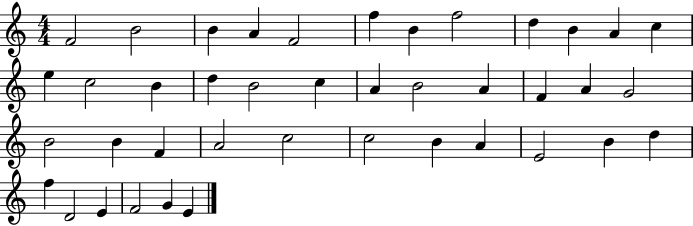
{
  \clef treble
  \numericTimeSignature
  \time 4/4
  \key c \major
  f'2 b'2 | b'4 a'4 f'2 | f''4 b'4 f''2 | d''4 b'4 a'4 c''4 | \break e''4 c''2 b'4 | d''4 b'2 c''4 | a'4 b'2 a'4 | f'4 a'4 g'2 | \break b'2 b'4 f'4 | a'2 c''2 | c''2 b'4 a'4 | e'2 b'4 d''4 | \break f''4 d'2 e'4 | f'2 g'4 e'4 | \bar "|."
}